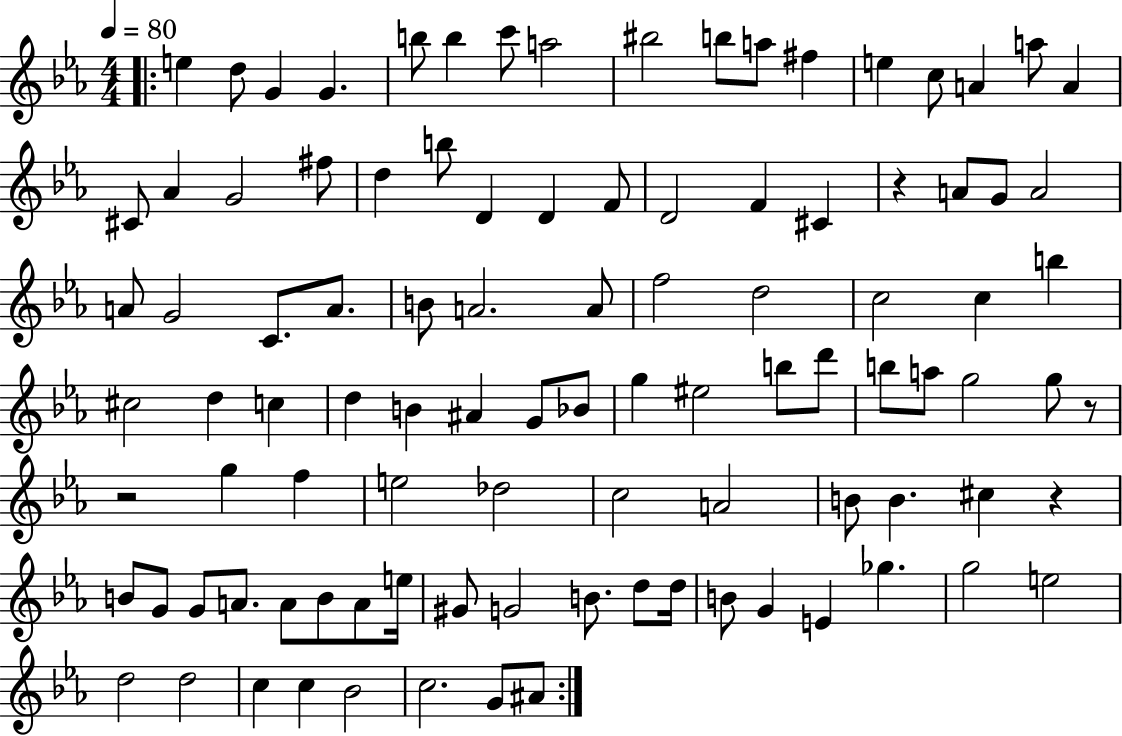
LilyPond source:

{
  \clef treble
  \numericTimeSignature
  \time 4/4
  \key ees \major
  \tempo 4 = 80
  \repeat volta 2 { \bar ".|:" e''4 d''8 g'4 g'4. | b''8 b''4 c'''8 a''2 | bis''2 b''8 a''8 fis''4 | e''4 c''8 a'4 a''8 a'4 | \break cis'8 aes'4 g'2 fis''8 | d''4 b''8 d'4 d'4 f'8 | d'2 f'4 cis'4 | r4 a'8 g'8 a'2 | \break a'8 g'2 c'8. a'8. | b'8 a'2. a'8 | f''2 d''2 | c''2 c''4 b''4 | \break cis''2 d''4 c''4 | d''4 b'4 ais'4 g'8 bes'8 | g''4 eis''2 b''8 d'''8 | b''8 a''8 g''2 g''8 r8 | \break r2 g''4 f''4 | e''2 des''2 | c''2 a'2 | b'8 b'4. cis''4 r4 | \break b'8 g'8 g'8 a'8. a'8 b'8 a'8 e''16 | gis'8 g'2 b'8. d''8 d''16 | b'8 g'4 e'4 ges''4. | g''2 e''2 | \break d''2 d''2 | c''4 c''4 bes'2 | c''2. g'8 ais'8 | }
}